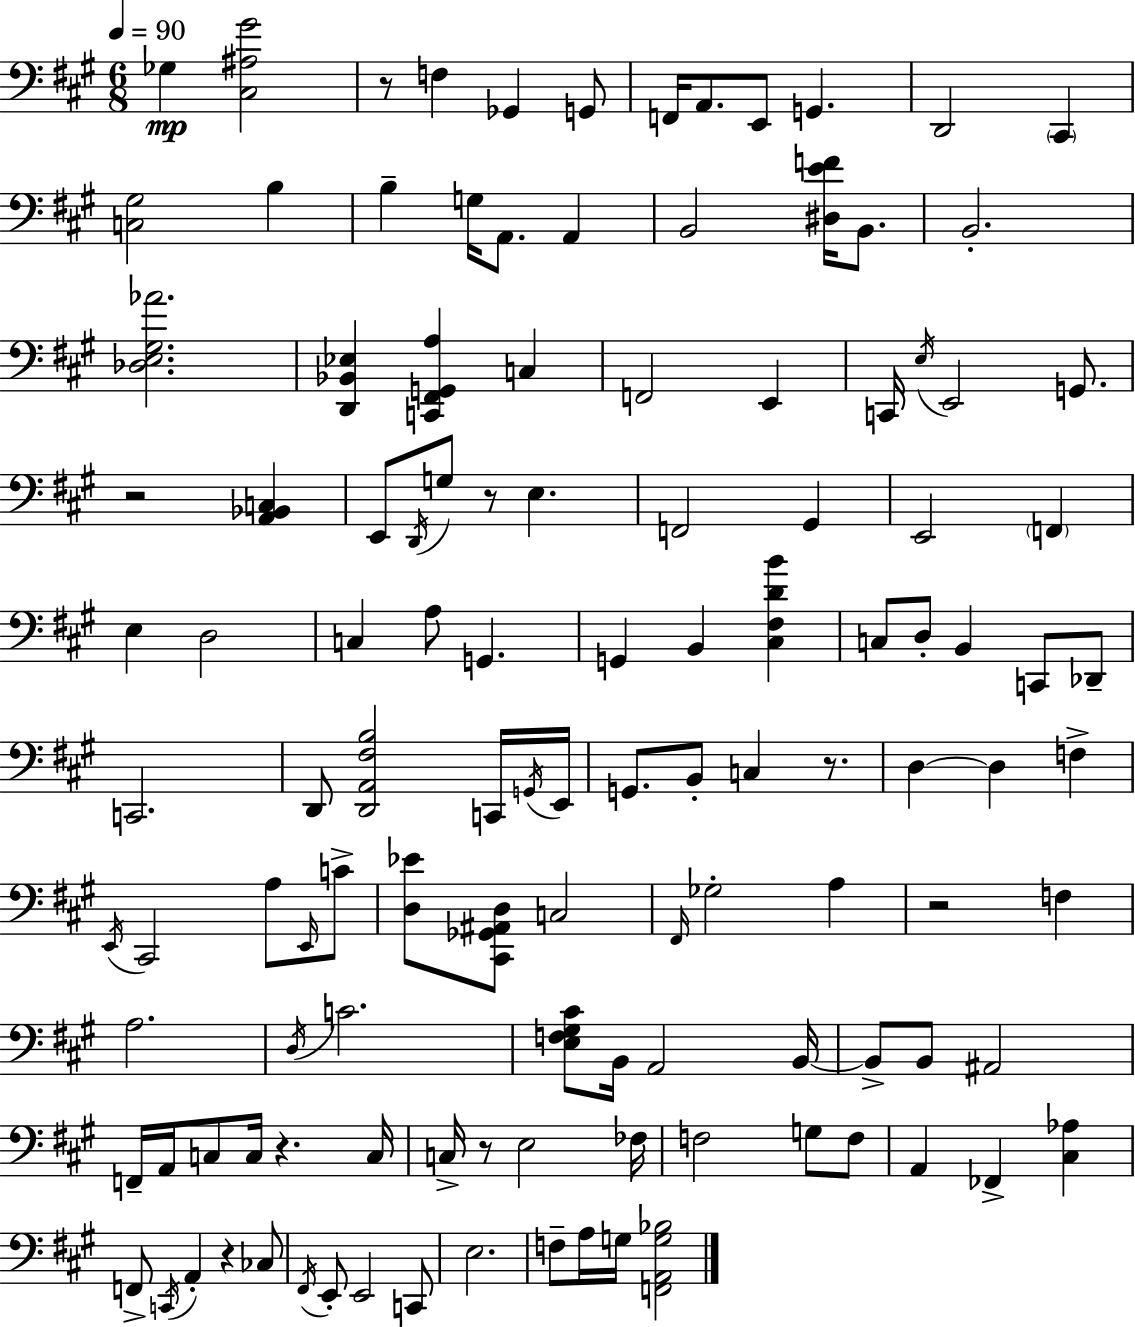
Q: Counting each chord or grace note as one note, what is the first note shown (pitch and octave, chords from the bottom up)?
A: Gb3